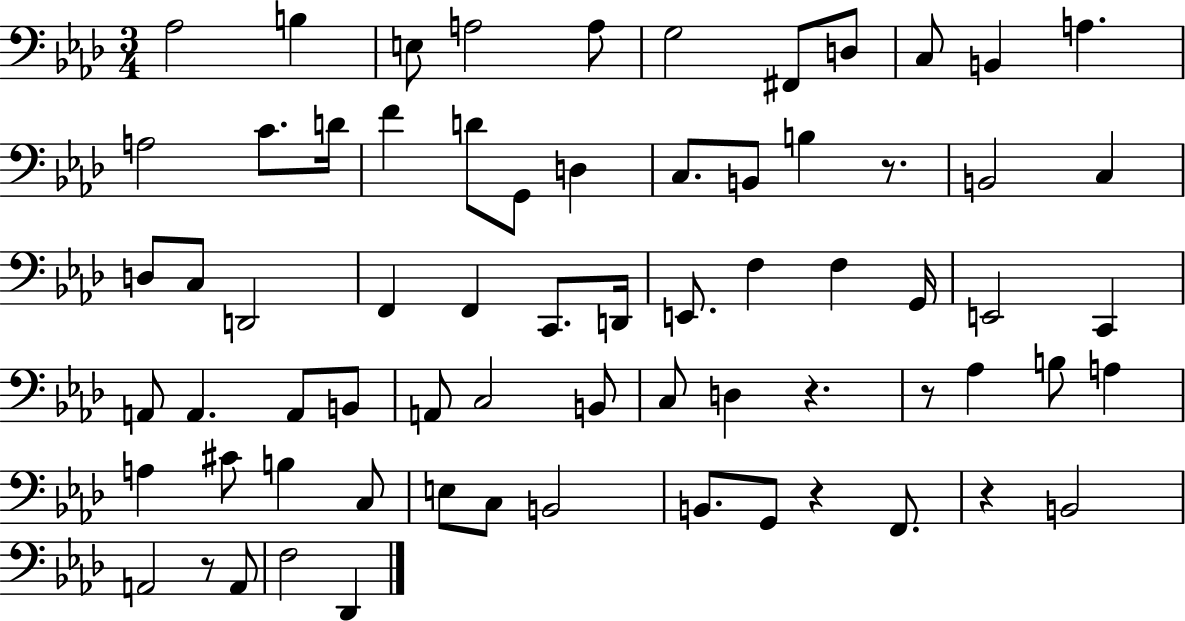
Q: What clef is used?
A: bass